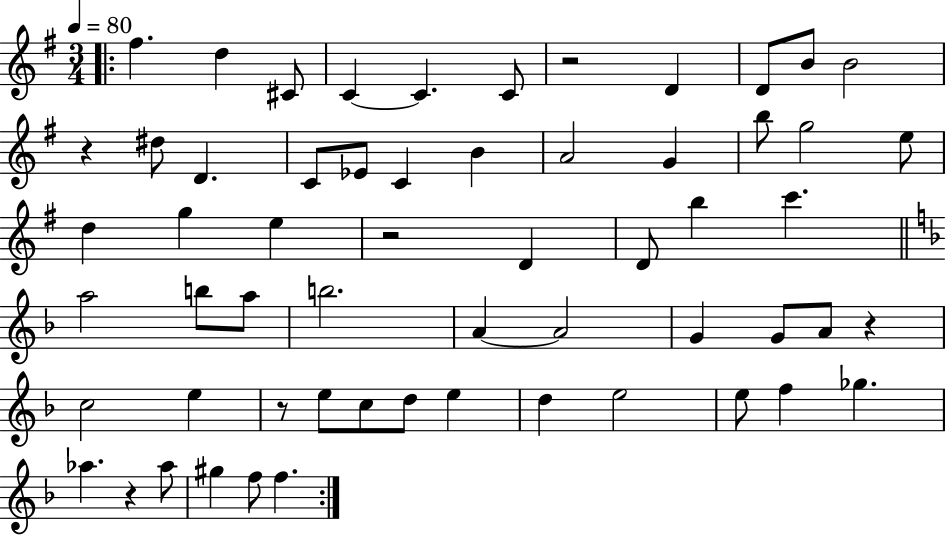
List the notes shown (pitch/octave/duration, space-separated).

F#5/q. D5/q C#4/e C4/q C4/q. C4/e R/h D4/q D4/e B4/e B4/h R/q D#5/e D4/q. C4/e Eb4/e C4/q B4/q A4/h G4/q B5/e G5/h E5/e D5/q G5/q E5/q R/h D4/q D4/e B5/q C6/q. A5/h B5/e A5/e B5/h. A4/q A4/h G4/q G4/e A4/e R/q C5/h E5/q R/e E5/e C5/e D5/e E5/q D5/q E5/h E5/e F5/q Gb5/q. Ab5/q. R/q Ab5/e G#5/q F5/e F5/q.